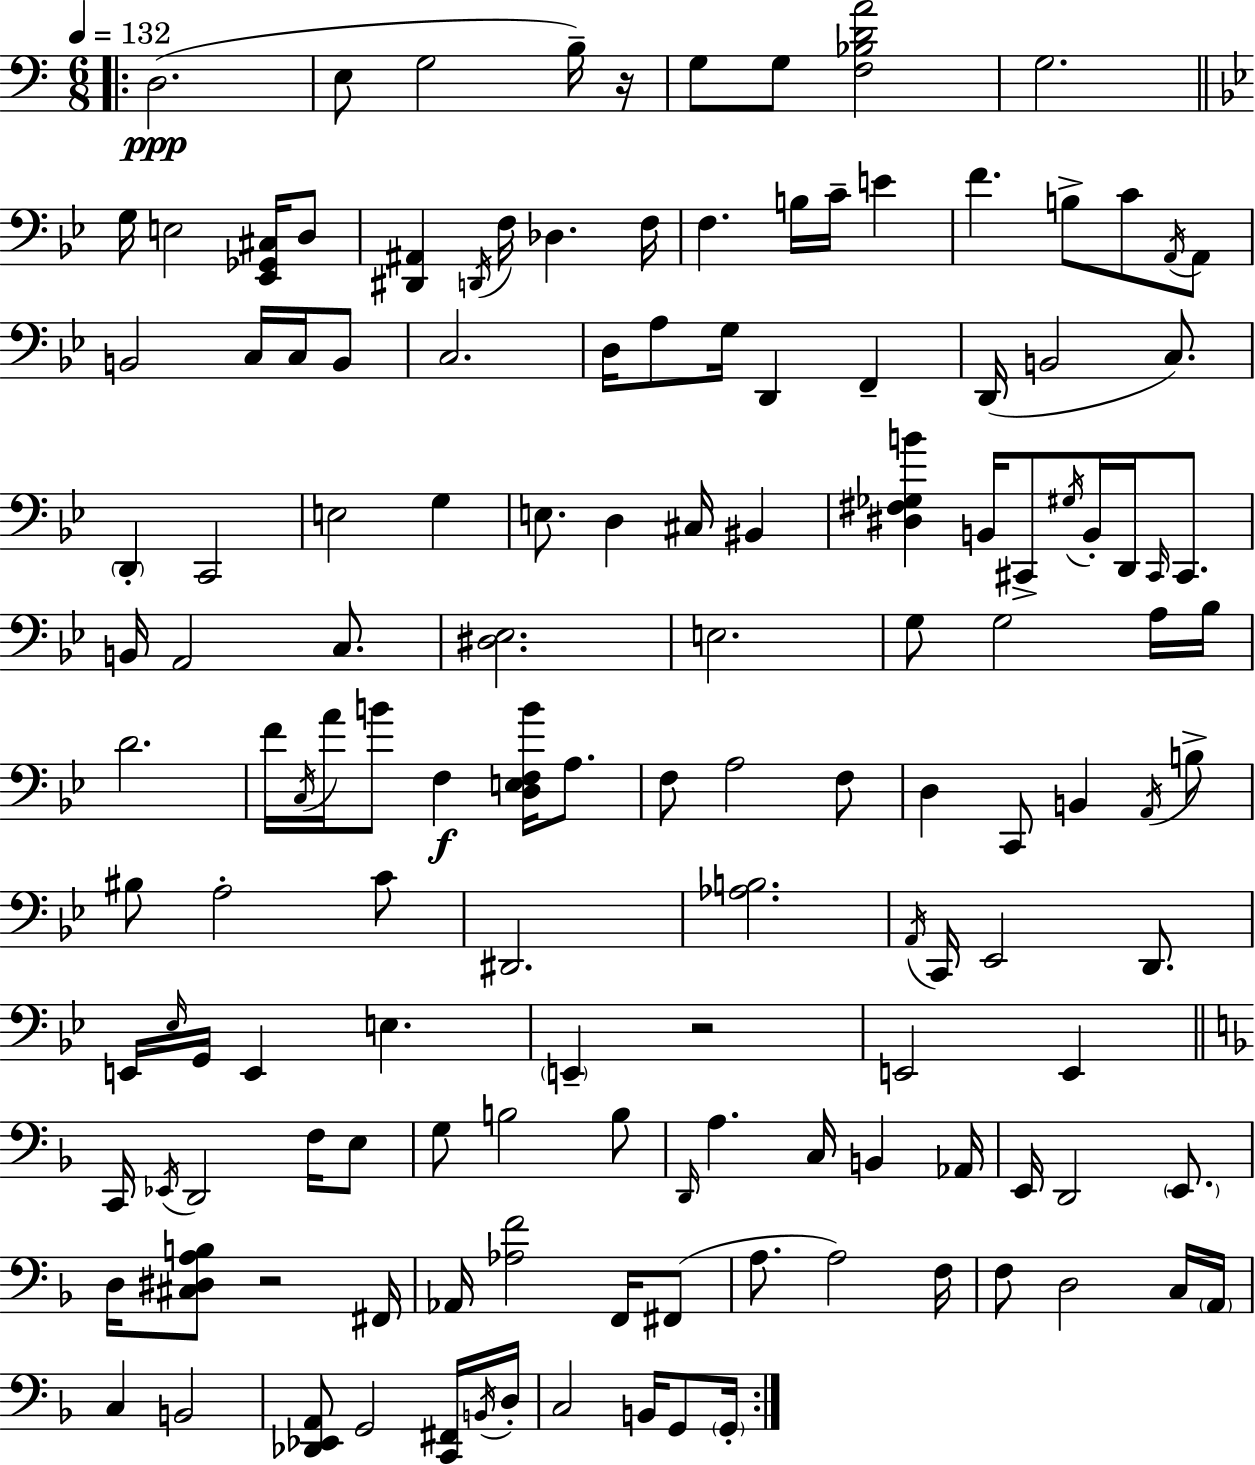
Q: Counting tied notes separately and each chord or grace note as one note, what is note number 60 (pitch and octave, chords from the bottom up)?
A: E3